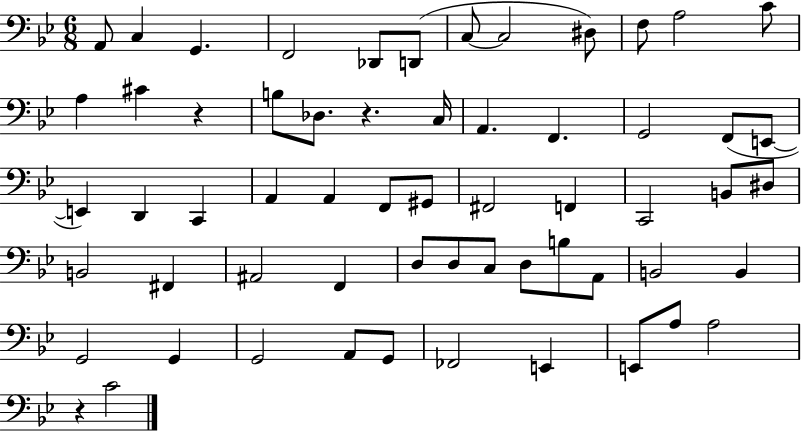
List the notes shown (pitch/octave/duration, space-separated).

A2/e C3/q G2/q. F2/h Db2/e D2/e C3/e C3/h D#3/e F3/e A3/h C4/e A3/q C#4/q R/q B3/e Db3/e. R/q. C3/s A2/q. F2/q. G2/h F2/e E2/e E2/q D2/q C2/q A2/q A2/q F2/e G#2/e F#2/h F2/q C2/h B2/e D#3/e B2/h F#2/q A#2/h F2/q D3/e D3/e C3/e D3/e B3/e A2/e B2/h B2/q G2/h G2/q G2/h A2/e G2/e Fb2/h E2/q E2/e A3/e A3/h R/q C4/h